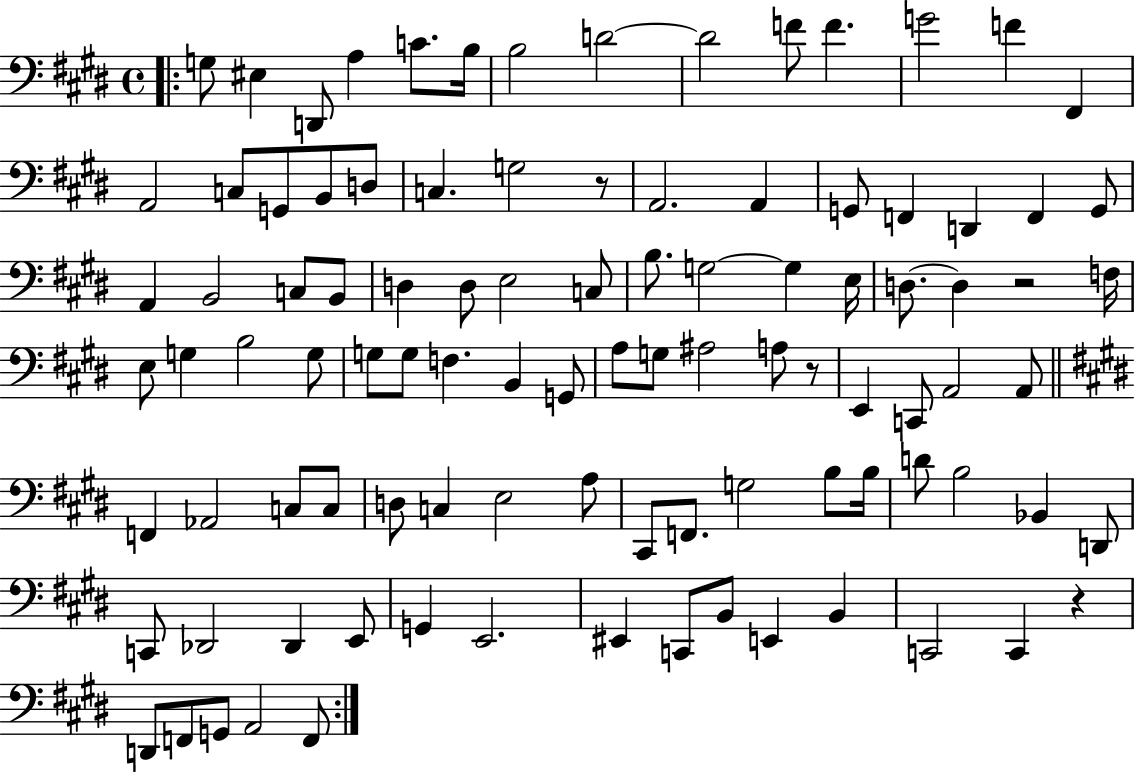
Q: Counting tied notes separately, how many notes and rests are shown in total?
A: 99